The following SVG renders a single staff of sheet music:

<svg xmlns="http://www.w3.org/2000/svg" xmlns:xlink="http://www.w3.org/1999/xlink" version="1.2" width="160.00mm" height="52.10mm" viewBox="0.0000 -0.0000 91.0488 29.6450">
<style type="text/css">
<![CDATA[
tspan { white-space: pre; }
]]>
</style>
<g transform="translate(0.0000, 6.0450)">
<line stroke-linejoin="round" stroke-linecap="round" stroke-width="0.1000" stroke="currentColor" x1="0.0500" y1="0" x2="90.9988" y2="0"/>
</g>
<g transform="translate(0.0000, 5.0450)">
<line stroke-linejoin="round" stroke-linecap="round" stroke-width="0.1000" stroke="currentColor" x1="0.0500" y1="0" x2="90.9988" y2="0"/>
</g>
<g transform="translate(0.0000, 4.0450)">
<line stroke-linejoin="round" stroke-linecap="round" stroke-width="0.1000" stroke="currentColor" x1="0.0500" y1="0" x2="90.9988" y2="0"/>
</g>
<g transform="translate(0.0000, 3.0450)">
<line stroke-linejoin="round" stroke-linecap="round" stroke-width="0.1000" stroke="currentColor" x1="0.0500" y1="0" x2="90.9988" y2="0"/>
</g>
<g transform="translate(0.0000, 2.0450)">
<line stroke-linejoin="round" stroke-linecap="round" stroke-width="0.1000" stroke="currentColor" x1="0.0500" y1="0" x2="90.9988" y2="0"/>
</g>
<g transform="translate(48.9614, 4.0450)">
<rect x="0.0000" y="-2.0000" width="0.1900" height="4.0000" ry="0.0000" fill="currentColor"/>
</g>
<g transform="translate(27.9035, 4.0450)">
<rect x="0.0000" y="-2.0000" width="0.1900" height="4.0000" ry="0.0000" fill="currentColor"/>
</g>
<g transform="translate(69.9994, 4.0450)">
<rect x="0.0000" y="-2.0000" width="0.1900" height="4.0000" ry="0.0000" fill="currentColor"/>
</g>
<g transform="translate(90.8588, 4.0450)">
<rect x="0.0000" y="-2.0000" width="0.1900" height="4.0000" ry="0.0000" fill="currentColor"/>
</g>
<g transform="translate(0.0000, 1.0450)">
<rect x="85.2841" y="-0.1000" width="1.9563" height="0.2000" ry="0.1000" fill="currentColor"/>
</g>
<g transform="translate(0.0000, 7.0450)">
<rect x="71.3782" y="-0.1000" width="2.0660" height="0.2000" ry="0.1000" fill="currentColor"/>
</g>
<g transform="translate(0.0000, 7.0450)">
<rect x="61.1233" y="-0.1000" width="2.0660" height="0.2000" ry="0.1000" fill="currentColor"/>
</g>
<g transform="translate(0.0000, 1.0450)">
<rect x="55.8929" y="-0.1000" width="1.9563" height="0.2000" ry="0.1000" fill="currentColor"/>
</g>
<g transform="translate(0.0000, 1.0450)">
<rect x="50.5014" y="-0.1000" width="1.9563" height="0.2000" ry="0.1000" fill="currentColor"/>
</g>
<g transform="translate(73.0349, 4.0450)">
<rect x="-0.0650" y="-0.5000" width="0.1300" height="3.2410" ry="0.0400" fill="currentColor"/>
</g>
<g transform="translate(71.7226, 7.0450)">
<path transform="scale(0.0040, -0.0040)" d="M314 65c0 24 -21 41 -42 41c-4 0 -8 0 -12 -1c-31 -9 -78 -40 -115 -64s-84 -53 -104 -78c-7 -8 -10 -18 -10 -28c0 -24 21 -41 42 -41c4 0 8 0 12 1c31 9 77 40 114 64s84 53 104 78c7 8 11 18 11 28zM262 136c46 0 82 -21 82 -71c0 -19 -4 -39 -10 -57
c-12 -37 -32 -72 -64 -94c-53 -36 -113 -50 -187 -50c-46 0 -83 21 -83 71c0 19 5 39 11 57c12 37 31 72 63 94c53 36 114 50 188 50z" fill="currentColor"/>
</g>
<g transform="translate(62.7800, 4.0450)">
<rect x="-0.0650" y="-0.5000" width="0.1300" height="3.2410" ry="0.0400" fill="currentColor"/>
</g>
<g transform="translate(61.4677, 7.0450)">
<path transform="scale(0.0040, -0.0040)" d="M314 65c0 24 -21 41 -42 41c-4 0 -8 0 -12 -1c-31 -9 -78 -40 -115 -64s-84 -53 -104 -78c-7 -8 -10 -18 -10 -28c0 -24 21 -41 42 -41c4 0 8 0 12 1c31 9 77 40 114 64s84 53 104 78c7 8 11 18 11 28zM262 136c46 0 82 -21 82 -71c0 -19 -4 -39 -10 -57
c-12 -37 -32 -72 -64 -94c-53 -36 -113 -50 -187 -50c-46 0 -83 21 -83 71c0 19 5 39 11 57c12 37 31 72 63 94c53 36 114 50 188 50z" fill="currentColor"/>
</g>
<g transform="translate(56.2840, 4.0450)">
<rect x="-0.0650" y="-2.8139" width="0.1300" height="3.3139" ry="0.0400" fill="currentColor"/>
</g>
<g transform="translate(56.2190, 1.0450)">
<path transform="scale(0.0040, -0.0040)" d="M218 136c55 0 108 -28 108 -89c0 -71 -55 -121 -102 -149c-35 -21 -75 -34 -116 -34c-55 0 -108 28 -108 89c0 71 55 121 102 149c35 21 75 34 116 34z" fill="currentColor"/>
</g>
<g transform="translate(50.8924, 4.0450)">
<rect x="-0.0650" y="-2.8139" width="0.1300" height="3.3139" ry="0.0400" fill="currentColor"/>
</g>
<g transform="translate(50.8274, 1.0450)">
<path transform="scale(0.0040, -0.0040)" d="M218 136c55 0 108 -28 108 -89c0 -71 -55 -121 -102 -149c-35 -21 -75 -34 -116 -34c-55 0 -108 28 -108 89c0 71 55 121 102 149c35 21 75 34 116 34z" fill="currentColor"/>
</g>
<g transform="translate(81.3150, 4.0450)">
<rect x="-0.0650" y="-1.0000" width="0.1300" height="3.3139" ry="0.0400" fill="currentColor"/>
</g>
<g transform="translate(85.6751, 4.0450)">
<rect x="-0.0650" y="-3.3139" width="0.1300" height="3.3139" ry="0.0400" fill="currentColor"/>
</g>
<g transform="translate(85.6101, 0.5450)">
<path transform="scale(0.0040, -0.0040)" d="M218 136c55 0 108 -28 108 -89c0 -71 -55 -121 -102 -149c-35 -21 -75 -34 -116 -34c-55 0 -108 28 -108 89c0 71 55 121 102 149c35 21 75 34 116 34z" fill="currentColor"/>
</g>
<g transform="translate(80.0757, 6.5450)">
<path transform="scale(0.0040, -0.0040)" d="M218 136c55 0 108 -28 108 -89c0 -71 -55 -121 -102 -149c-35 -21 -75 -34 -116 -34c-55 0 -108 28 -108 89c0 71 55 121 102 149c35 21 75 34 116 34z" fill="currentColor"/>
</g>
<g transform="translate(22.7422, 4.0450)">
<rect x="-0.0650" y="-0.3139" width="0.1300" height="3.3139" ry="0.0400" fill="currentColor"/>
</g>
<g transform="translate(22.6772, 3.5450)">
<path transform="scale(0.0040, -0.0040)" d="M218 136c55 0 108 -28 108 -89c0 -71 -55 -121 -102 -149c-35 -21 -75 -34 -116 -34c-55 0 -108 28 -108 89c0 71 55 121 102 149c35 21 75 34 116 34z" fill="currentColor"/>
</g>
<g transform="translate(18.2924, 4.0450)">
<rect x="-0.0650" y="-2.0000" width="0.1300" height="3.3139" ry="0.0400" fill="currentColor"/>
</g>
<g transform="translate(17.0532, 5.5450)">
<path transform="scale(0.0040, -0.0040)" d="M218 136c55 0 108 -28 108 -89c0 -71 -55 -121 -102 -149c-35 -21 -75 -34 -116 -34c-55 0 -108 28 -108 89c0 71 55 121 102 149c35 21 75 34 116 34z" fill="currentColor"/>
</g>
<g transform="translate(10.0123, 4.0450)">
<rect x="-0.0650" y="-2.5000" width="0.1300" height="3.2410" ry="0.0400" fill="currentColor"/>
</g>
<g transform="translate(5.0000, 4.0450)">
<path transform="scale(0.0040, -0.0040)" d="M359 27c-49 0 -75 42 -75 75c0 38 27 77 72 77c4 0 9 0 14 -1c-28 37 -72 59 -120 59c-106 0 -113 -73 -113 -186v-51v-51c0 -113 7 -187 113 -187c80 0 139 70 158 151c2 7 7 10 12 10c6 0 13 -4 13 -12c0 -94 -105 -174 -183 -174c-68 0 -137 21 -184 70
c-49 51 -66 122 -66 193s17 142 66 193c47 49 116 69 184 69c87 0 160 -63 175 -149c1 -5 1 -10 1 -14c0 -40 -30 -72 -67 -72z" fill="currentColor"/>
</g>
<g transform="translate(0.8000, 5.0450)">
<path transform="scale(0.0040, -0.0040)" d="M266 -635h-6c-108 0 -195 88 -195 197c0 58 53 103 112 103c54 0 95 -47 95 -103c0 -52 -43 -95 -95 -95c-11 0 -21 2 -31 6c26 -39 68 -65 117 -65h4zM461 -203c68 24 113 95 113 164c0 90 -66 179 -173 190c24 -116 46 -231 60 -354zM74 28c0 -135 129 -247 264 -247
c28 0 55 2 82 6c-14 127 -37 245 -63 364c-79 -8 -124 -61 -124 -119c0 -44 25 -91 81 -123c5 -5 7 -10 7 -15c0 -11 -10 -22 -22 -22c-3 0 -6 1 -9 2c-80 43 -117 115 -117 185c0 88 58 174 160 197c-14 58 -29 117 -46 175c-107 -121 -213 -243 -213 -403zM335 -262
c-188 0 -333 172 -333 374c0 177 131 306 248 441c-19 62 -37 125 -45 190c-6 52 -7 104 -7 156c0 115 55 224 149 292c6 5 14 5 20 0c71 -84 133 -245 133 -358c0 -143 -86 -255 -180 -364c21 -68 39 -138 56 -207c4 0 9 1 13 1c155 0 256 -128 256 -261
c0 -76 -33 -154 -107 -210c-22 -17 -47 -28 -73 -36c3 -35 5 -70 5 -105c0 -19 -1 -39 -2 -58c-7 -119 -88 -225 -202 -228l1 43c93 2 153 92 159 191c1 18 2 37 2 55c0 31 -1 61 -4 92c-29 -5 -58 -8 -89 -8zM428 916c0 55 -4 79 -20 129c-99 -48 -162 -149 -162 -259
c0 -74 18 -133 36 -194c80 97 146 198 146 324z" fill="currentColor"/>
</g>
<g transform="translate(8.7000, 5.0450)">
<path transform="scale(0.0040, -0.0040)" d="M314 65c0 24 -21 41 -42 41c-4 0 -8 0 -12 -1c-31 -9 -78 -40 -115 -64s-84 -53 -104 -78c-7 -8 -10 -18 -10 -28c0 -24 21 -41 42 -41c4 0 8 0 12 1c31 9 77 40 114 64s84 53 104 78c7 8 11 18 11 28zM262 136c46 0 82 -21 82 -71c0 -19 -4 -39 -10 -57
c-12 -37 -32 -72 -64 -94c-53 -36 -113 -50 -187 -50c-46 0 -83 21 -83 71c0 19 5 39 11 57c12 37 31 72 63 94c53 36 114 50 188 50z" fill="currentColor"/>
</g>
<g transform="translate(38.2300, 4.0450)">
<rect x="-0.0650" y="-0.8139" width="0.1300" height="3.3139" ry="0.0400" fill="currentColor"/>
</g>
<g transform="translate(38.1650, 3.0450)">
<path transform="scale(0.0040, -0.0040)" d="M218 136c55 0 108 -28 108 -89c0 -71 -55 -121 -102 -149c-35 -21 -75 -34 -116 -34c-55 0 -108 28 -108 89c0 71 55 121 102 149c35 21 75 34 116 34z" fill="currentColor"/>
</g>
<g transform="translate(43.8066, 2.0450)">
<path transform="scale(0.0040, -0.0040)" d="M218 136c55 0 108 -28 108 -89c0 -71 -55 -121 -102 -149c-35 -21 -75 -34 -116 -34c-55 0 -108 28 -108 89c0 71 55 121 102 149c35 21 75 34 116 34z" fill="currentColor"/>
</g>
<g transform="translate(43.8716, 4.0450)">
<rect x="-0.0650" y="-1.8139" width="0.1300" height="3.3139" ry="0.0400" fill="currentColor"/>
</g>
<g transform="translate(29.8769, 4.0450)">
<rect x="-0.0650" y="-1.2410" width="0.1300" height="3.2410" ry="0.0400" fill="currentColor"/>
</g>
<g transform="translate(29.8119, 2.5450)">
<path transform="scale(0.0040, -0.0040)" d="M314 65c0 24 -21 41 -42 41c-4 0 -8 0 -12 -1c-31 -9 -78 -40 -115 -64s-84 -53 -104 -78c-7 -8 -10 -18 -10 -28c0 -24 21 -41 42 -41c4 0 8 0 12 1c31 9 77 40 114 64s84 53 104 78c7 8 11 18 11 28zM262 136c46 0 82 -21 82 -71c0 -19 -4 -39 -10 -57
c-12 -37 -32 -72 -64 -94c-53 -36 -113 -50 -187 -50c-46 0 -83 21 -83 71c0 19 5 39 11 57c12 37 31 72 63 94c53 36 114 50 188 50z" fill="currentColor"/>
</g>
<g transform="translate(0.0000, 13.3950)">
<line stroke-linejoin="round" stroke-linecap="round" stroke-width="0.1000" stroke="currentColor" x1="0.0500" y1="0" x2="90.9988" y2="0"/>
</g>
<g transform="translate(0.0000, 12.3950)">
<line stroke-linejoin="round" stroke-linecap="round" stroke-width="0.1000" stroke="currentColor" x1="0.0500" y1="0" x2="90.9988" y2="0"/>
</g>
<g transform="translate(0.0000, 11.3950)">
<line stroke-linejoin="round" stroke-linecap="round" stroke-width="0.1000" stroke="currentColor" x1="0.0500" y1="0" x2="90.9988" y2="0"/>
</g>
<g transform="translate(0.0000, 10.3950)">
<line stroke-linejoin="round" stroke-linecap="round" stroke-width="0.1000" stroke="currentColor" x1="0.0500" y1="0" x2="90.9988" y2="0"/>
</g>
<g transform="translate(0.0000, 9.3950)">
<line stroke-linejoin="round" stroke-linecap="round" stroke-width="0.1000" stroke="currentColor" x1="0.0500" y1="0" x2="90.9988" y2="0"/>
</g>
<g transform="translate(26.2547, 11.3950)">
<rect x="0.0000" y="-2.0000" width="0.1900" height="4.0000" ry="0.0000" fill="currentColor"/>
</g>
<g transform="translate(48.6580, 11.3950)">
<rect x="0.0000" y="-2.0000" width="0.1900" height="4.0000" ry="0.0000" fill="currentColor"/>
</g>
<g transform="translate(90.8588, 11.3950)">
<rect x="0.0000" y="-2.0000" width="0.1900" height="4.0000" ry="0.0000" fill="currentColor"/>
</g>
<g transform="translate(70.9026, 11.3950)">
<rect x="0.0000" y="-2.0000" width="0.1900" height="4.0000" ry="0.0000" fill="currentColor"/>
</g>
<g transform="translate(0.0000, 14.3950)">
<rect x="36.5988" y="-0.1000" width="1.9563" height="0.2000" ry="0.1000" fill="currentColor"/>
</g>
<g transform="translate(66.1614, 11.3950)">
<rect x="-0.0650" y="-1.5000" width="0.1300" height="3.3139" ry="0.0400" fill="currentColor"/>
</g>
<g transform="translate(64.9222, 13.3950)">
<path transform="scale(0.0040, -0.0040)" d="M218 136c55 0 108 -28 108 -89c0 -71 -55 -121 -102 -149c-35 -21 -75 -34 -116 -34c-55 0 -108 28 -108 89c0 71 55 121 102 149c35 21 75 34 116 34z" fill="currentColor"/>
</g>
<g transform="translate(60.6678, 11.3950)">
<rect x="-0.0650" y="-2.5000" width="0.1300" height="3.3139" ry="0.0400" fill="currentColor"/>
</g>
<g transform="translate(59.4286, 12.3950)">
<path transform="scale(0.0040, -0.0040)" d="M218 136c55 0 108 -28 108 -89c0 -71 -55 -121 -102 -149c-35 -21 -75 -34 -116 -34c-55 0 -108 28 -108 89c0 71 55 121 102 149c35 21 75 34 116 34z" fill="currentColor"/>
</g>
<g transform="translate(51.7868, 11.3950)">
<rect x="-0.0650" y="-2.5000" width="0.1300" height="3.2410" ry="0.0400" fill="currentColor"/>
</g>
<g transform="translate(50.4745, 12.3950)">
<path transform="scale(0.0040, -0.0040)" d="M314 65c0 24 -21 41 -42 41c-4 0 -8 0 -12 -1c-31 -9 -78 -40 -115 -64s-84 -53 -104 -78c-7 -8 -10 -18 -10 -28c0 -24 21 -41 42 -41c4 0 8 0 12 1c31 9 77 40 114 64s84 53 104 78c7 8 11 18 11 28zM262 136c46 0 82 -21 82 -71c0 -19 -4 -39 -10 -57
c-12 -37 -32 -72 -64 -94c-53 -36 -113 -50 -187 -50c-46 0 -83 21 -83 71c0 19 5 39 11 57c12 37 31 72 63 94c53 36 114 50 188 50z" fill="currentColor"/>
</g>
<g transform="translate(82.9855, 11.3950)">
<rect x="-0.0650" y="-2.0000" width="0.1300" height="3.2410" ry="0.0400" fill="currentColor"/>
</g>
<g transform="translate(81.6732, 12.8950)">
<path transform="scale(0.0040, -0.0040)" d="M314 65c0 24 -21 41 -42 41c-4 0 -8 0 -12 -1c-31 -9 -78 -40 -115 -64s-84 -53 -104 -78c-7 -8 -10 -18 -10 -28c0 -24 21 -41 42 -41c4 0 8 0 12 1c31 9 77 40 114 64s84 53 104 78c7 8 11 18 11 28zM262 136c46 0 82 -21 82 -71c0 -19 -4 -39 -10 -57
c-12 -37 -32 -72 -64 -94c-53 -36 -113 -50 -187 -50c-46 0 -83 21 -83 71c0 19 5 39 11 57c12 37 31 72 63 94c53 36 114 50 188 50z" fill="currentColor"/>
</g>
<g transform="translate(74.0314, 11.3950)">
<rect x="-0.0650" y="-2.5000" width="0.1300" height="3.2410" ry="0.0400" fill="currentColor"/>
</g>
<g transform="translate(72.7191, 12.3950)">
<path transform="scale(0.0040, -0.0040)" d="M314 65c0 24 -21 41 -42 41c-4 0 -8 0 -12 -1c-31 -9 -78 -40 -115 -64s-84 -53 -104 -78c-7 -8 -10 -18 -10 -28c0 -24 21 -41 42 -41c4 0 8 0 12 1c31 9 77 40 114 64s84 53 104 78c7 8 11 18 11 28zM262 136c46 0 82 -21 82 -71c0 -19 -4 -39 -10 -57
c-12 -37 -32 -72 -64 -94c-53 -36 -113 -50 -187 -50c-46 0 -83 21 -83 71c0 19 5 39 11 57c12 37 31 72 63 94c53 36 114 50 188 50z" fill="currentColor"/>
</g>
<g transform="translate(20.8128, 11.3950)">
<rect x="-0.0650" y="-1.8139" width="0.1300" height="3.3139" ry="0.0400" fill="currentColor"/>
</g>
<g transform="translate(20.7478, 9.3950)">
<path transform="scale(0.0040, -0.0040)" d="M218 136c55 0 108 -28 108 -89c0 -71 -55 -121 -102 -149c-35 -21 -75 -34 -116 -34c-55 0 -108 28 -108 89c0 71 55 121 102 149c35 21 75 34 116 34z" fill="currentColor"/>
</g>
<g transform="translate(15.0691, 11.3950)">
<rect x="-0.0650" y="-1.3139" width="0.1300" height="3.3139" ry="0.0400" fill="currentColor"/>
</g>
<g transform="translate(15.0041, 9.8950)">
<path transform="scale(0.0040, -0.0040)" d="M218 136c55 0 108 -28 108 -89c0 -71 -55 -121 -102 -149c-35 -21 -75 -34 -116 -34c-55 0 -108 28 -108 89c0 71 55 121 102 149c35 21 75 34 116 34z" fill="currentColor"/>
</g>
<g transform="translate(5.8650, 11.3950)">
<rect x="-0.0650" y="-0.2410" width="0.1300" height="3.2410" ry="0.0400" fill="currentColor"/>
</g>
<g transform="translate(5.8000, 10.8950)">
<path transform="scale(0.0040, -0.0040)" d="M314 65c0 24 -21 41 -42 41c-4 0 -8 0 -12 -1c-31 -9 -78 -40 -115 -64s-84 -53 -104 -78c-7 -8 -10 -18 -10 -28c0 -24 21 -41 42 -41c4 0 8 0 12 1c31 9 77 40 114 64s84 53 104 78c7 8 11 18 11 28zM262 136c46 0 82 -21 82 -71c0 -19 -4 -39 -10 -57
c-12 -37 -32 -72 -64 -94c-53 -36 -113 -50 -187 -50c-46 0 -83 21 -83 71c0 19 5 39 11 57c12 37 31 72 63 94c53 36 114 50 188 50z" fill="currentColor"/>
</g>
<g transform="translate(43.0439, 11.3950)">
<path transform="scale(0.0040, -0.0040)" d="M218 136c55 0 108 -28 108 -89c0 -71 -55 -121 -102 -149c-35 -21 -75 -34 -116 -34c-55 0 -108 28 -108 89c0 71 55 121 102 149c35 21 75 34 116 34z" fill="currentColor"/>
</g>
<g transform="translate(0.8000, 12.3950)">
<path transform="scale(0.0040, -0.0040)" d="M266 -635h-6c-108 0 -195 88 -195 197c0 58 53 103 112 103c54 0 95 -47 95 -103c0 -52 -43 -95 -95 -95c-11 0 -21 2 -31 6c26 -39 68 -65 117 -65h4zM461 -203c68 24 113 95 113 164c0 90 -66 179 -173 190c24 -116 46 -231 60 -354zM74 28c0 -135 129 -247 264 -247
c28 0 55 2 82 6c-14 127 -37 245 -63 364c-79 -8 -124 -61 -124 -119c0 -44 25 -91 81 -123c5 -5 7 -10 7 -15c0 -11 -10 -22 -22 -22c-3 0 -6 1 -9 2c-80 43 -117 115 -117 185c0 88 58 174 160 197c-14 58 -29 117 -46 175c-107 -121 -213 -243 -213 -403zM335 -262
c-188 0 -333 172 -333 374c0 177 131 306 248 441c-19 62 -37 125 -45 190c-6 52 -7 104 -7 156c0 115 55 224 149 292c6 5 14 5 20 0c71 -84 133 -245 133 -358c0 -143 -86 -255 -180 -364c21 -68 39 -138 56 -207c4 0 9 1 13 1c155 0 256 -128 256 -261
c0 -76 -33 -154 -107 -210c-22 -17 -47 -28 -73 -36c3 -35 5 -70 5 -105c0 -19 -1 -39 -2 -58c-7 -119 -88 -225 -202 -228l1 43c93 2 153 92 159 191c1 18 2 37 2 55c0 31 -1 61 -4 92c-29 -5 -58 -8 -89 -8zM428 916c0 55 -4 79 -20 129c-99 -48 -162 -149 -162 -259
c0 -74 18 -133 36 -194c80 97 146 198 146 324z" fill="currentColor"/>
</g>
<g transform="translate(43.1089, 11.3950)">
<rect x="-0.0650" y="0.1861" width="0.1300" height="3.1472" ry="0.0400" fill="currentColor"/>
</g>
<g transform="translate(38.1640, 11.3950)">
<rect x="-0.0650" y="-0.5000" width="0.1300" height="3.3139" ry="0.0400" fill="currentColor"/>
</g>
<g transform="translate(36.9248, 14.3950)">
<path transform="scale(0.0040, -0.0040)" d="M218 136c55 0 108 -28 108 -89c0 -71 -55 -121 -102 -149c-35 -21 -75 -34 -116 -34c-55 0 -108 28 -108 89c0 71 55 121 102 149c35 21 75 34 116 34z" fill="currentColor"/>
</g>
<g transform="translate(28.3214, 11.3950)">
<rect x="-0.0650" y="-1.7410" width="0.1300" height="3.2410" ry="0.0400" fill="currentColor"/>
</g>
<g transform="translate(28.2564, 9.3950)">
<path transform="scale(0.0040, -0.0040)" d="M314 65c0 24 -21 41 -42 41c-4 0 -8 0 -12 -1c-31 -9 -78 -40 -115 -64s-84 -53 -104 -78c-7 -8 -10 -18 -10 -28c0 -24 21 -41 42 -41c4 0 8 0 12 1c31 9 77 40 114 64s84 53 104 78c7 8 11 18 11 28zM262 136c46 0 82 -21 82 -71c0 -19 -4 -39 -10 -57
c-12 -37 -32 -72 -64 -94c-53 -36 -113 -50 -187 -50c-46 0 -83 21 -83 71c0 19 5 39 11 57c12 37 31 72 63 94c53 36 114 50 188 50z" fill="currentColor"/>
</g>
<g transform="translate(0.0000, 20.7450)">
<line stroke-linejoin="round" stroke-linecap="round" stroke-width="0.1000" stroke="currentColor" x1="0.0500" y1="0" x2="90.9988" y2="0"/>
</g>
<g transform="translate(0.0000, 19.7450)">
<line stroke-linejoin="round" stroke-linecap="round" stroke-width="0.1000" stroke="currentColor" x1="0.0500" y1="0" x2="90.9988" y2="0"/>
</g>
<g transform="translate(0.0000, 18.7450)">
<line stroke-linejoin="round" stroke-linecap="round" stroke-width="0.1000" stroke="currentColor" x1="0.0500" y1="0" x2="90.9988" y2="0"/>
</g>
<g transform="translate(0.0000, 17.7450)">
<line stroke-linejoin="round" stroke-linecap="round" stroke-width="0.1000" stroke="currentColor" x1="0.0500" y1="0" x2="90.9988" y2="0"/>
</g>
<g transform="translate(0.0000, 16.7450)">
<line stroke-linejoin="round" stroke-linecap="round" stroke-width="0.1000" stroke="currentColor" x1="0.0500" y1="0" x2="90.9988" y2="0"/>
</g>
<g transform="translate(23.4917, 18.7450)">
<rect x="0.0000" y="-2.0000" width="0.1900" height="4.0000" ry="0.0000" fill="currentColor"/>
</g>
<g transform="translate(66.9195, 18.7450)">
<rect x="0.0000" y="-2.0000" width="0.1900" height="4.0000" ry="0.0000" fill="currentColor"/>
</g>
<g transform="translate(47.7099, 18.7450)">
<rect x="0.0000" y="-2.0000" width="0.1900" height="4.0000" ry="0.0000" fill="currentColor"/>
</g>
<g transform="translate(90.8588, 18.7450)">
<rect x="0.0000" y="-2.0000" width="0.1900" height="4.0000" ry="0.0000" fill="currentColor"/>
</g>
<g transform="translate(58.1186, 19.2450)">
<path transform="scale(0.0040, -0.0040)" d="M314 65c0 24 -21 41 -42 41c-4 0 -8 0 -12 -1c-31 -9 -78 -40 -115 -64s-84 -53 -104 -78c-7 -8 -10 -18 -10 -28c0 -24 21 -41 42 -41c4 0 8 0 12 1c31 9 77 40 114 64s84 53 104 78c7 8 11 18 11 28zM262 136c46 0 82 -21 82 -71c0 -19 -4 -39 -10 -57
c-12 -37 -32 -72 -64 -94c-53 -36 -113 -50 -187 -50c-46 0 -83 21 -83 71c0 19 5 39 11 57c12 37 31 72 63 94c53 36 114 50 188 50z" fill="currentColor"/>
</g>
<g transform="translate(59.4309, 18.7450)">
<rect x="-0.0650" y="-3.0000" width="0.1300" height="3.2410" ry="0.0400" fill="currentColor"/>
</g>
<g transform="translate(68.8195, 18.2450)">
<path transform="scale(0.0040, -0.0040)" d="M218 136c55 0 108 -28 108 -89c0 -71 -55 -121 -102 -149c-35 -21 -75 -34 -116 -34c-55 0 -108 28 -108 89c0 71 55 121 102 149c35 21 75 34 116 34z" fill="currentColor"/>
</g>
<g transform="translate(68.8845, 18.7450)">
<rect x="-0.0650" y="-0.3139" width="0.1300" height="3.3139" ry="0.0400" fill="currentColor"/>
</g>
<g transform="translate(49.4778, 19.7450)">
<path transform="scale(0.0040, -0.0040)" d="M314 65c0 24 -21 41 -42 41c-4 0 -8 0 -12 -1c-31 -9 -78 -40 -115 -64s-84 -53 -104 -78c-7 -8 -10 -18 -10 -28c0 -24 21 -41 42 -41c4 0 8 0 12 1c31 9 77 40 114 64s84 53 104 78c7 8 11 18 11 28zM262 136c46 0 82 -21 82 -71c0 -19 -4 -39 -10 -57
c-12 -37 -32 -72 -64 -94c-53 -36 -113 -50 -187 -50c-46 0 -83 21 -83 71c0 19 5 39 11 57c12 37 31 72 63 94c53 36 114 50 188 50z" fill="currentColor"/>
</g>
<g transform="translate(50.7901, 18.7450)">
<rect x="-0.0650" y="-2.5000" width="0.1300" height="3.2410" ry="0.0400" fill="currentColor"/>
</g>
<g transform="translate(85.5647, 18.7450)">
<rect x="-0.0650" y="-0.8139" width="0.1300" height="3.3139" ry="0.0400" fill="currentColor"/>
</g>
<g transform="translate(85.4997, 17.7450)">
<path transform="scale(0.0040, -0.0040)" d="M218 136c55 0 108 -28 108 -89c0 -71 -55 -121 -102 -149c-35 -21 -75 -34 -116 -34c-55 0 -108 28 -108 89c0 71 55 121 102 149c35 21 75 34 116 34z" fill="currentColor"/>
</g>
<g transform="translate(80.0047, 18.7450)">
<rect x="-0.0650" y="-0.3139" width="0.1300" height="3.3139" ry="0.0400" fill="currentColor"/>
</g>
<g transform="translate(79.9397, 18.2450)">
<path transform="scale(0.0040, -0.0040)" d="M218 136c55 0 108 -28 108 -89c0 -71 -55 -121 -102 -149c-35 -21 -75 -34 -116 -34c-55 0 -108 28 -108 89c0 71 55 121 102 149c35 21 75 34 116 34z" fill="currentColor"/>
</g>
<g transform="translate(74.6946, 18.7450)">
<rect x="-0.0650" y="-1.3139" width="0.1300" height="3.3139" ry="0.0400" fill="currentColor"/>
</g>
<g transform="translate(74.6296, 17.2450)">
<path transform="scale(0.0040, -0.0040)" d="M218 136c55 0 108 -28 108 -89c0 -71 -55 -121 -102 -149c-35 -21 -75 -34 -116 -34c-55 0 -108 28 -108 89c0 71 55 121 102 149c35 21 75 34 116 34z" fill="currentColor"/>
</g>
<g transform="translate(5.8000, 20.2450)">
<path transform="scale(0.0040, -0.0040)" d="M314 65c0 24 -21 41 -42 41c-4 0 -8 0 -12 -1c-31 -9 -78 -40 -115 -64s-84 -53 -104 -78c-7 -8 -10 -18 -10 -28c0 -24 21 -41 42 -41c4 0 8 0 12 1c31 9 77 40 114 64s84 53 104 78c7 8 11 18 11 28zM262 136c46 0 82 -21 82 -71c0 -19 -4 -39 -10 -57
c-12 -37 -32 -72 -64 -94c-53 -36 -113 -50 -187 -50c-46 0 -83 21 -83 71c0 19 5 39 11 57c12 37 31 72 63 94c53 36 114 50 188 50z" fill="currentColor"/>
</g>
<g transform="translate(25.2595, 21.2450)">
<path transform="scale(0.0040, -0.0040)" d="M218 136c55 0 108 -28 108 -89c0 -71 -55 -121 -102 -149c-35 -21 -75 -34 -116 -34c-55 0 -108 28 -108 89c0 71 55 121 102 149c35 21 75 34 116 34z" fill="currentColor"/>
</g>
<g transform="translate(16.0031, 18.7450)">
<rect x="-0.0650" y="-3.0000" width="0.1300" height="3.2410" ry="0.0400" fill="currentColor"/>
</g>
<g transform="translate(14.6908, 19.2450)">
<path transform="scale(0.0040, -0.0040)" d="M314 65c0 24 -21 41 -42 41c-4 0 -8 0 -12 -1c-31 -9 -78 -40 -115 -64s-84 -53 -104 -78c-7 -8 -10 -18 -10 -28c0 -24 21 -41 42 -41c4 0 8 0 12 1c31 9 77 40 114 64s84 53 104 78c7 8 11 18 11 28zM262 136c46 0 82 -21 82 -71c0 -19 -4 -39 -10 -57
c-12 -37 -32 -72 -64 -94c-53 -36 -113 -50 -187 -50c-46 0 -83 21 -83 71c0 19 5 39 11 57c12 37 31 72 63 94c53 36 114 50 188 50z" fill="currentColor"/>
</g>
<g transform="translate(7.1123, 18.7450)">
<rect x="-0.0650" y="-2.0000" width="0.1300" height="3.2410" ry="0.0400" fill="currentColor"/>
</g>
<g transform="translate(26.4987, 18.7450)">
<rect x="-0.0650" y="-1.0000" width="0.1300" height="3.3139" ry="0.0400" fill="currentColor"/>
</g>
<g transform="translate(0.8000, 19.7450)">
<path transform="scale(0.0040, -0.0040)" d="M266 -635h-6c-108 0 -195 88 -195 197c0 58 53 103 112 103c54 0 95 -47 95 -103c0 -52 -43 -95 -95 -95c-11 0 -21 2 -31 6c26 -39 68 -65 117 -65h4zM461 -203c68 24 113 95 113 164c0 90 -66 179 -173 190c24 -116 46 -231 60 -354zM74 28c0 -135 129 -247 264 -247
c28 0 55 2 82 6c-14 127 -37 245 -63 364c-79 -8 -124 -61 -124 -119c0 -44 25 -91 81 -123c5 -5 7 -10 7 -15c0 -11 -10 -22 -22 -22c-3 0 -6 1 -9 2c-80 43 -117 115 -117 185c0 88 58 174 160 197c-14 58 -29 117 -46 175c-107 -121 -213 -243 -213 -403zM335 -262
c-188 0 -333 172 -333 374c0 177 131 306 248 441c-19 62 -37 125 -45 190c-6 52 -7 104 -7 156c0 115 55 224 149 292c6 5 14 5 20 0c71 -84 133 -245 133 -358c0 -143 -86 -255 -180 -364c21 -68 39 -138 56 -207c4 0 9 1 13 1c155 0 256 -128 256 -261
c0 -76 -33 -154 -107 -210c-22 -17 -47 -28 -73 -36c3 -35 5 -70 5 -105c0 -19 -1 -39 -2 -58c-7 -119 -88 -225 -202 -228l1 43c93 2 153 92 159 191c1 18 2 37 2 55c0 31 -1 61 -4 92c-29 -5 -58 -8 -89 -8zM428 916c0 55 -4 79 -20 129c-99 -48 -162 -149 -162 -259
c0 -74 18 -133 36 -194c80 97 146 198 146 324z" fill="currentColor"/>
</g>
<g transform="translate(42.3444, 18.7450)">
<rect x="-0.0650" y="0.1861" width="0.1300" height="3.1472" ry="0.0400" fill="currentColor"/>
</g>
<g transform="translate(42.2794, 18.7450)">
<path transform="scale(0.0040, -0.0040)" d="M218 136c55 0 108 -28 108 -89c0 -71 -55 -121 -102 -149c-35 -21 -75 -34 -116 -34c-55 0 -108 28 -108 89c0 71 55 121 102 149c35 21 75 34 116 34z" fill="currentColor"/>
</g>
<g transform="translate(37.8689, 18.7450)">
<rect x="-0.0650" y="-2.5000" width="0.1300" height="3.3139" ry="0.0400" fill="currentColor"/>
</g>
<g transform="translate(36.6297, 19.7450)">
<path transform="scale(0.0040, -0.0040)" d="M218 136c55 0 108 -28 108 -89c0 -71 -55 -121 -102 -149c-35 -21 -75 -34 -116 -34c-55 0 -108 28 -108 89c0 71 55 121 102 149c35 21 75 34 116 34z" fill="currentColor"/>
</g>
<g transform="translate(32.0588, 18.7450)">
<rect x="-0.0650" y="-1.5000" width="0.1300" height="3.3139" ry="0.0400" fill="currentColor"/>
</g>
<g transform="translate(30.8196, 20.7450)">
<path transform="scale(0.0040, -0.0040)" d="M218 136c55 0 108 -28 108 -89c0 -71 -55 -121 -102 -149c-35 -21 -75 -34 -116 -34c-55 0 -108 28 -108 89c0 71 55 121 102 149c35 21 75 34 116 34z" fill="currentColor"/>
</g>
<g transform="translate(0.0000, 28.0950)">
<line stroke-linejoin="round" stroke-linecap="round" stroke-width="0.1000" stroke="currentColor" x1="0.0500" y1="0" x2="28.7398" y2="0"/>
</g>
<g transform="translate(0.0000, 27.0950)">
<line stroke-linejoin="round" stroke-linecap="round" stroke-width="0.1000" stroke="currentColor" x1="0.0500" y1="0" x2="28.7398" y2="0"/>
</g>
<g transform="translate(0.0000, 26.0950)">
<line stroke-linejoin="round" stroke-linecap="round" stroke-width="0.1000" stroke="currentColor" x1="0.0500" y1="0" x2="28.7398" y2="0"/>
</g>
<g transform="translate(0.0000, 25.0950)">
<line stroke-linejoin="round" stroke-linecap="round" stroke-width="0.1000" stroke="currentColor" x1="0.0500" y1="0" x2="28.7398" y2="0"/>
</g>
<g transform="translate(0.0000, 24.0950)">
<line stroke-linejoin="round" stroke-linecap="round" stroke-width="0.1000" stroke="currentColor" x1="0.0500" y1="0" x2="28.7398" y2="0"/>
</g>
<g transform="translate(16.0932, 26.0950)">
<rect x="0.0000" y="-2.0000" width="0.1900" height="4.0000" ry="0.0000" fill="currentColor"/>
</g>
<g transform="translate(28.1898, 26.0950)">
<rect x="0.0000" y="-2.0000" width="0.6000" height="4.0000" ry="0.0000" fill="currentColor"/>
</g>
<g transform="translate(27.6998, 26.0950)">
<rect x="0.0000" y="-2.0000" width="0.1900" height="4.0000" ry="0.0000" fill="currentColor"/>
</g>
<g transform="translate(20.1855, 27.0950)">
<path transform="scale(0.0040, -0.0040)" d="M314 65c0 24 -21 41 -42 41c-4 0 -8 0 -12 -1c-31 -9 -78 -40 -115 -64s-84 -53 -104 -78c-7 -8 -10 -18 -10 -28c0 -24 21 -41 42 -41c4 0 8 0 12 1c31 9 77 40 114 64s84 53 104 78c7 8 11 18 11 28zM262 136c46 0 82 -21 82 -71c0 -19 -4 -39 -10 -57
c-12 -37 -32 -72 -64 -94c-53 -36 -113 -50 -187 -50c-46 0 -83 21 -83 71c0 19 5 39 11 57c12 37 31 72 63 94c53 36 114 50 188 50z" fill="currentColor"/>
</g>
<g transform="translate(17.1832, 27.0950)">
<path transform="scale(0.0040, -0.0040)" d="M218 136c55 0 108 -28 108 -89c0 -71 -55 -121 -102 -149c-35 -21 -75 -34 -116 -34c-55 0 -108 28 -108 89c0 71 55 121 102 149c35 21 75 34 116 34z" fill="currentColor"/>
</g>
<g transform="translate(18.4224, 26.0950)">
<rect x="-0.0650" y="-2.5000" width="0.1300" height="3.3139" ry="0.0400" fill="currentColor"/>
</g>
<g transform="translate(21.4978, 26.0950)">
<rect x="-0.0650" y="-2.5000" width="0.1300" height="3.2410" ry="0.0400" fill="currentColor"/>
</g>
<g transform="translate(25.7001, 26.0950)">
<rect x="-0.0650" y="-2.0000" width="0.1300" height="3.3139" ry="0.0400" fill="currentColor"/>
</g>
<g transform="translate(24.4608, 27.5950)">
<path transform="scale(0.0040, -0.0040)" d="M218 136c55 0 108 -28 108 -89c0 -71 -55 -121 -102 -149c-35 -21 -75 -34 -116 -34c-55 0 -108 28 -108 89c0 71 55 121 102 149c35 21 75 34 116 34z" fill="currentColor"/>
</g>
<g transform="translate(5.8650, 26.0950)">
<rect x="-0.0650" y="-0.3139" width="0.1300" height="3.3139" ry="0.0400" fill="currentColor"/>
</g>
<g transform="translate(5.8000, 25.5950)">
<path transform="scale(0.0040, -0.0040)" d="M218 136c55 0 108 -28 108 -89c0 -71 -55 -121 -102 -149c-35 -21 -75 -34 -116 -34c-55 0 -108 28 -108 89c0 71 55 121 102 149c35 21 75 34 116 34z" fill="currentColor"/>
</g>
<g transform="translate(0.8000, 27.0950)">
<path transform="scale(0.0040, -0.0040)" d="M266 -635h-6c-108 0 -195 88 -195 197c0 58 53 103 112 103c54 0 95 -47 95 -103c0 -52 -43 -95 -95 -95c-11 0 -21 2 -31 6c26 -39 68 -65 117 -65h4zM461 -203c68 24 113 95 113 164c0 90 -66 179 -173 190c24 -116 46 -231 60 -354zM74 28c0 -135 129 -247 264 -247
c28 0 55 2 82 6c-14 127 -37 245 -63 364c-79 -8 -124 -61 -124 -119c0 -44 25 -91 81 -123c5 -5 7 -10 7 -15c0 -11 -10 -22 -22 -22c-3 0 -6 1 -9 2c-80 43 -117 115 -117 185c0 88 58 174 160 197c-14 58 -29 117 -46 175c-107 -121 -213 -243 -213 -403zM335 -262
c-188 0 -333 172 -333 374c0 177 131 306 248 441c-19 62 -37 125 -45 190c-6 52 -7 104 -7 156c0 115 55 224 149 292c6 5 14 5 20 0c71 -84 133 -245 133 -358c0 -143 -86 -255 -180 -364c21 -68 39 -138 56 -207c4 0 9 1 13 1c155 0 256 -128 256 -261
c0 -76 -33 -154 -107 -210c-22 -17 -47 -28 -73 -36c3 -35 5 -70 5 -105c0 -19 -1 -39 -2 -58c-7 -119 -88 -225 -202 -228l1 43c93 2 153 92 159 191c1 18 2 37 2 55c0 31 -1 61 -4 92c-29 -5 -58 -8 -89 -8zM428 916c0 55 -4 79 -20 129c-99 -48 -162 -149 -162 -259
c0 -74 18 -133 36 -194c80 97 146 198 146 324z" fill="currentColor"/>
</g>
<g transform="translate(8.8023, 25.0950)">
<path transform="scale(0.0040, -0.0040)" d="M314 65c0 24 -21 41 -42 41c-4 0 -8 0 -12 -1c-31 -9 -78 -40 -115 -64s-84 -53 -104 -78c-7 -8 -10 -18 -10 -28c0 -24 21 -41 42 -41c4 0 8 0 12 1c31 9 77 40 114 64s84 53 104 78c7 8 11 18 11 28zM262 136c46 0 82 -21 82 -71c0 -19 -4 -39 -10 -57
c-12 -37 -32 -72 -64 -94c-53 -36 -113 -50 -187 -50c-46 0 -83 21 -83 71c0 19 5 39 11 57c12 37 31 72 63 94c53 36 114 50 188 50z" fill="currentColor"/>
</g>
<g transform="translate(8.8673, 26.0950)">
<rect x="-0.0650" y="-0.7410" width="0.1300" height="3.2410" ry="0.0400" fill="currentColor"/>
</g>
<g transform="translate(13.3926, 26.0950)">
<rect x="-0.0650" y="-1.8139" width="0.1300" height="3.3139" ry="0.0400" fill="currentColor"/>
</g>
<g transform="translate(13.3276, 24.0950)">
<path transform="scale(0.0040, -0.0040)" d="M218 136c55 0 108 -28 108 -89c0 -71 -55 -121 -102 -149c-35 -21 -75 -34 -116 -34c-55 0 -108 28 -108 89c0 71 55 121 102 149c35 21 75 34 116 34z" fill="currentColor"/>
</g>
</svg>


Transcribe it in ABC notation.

X:1
T:
M:C
L:1/8
K:C
G4 F2 c2 | e4 d2 f2 | a2 a2 C4 | C4 D2 b2 |
c4 e2 f2 | f4 C2 B2 | G4 G2 E2 | G4 F4 |
F4 A4 | D2 E2 G2 B2 | G4 A4 | c2 e2 c2 d2 |
c2 d4 f2 | G2 G4 F2 |]